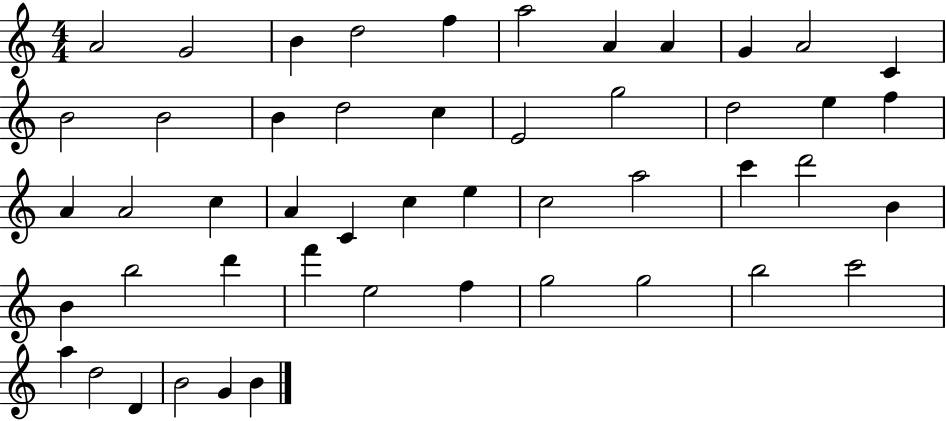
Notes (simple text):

A4/h G4/h B4/q D5/h F5/q A5/h A4/q A4/q G4/q A4/h C4/q B4/h B4/h B4/q D5/h C5/q E4/h G5/h D5/h E5/q F5/q A4/q A4/h C5/q A4/q C4/q C5/q E5/q C5/h A5/h C6/q D6/h B4/q B4/q B5/h D6/q F6/q E5/h F5/q G5/h G5/h B5/h C6/h A5/q D5/h D4/q B4/h G4/q B4/q